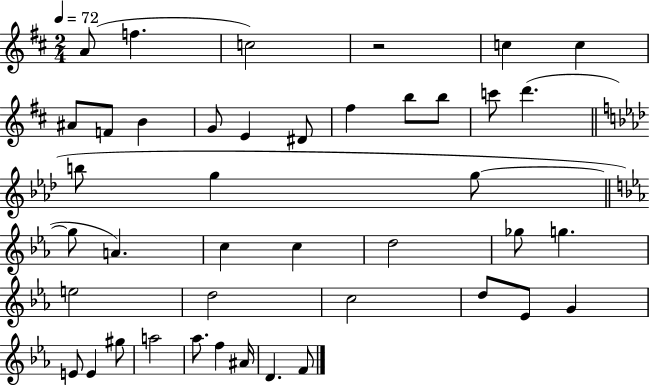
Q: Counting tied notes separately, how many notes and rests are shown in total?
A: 42